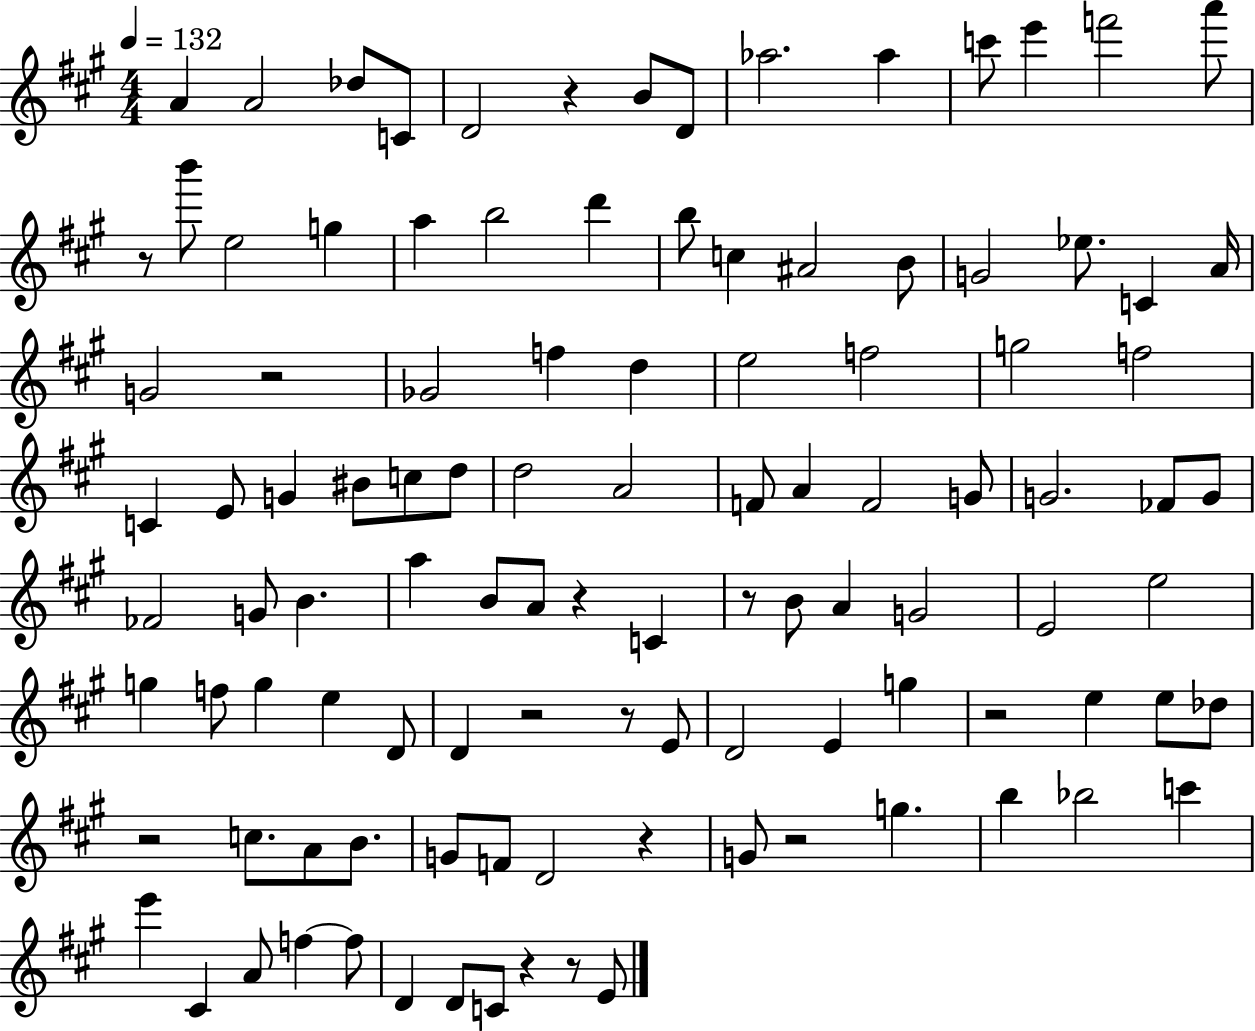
{
  \clef treble
  \numericTimeSignature
  \time 4/4
  \key a \major
  \tempo 4 = 132
  a'4 a'2 des''8 c'8 | d'2 r4 b'8 d'8 | aes''2. aes''4 | c'''8 e'''4 f'''2 a'''8 | \break r8 b'''8 e''2 g''4 | a''4 b''2 d'''4 | b''8 c''4 ais'2 b'8 | g'2 ees''8. c'4 a'16 | \break g'2 r2 | ges'2 f''4 d''4 | e''2 f''2 | g''2 f''2 | \break c'4 e'8 g'4 bis'8 c''8 d''8 | d''2 a'2 | f'8 a'4 f'2 g'8 | g'2. fes'8 g'8 | \break fes'2 g'8 b'4. | a''4 b'8 a'8 r4 c'4 | r8 b'8 a'4 g'2 | e'2 e''2 | \break g''4 f''8 g''4 e''4 d'8 | d'4 r2 r8 e'8 | d'2 e'4 g''4 | r2 e''4 e''8 des''8 | \break r2 c''8. a'8 b'8. | g'8 f'8 d'2 r4 | g'8 r2 g''4. | b''4 bes''2 c'''4 | \break e'''4 cis'4 a'8 f''4~ f''8 | d'4 d'8 c'8 r4 r8 e'8 | \bar "|."
}